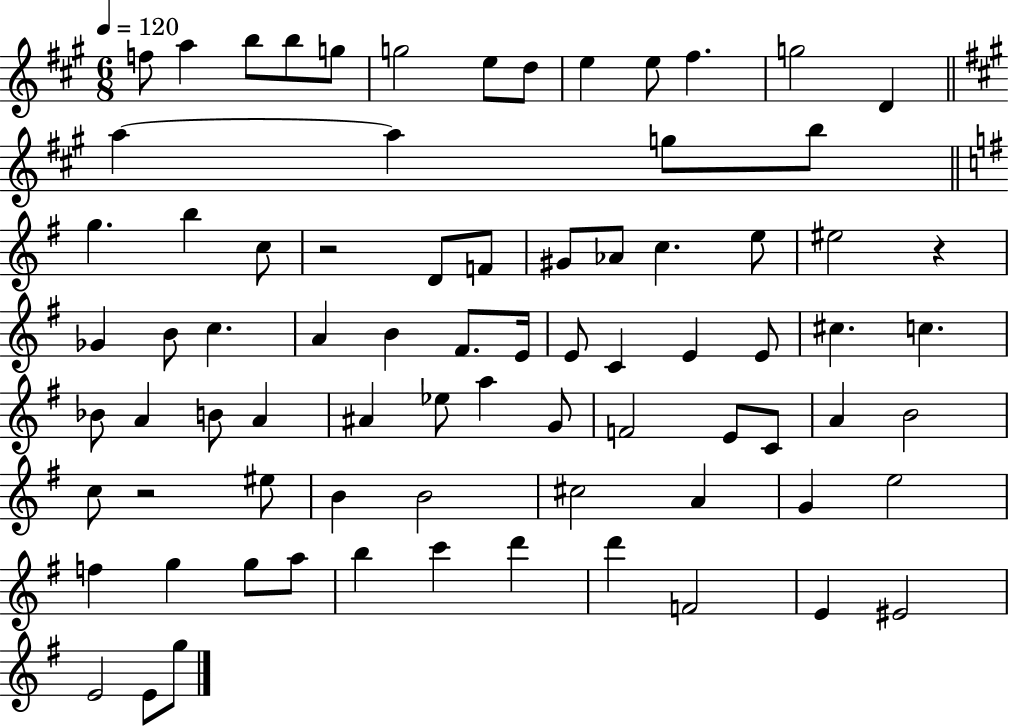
F5/e A5/q B5/e B5/e G5/e G5/h E5/e D5/e E5/q E5/e F#5/q. G5/h D4/q A5/q A5/q G5/e B5/e G5/q. B5/q C5/e R/h D4/e F4/e G#4/e Ab4/e C5/q. E5/e E#5/h R/q Gb4/q B4/e C5/q. A4/q B4/q F#4/e. E4/s E4/e C4/q E4/q E4/e C#5/q. C5/q. Bb4/e A4/q B4/e A4/q A#4/q Eb5/e A5/q G4/e F4/h E4/e C4/e A4/q B4/h C5/e R/h E#5/e B4/q B4/h C#5/h A4/q G4/q E5/h F5/q G5/q G5/e A5/e B5/q C6/q D6/q D6/q F4/h E4/q E#4/h E4/h E4/e G5/e